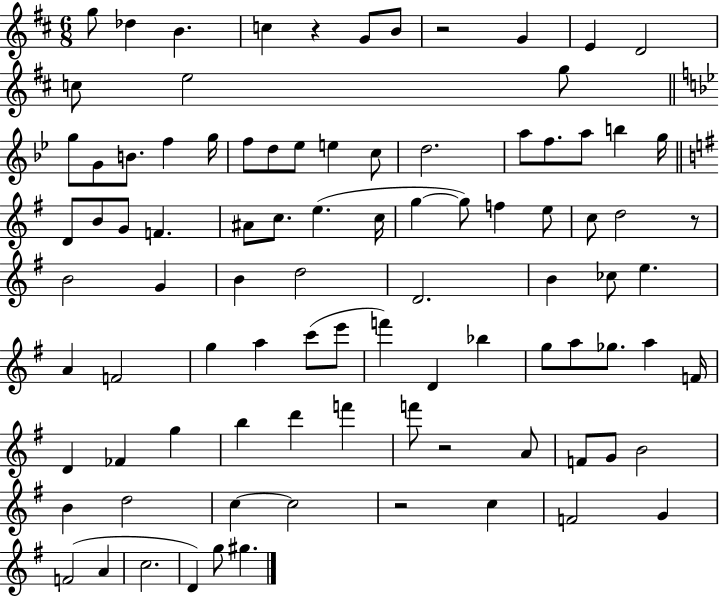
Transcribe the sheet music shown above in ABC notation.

X:1
T:
M:6/8
L:1/8
K:D
g _d2 B3 | =c2 z2 G B | z4 G2 | E2 D4 |
=c e4 g ||
K:Gm
g G =B3/2 f2 g/2 | f d e =e2 c | d6 | a f3/2 a =b2 g/2 ||
K:Em
D B G =F3 | ^A c3/2 (e3 c/2 | g2- g) =f2 e | c d4 z |
B4 G2 | B2 d4 | D6 | B2 _c e3 |
A2 =F4 | g2 a2 (c' e' | =f'2) D2 _b2 | g a _g3/2 a2 =F/2 |
D2 _F2 g2 | b2 d'2 =f'2 | =f' z4 A | =F G B4 |
B2 d4 | c2- c4 | z4 c2 | =F4 G2 |
(=F4 A2 | c6 | D2) g ^g3 |]